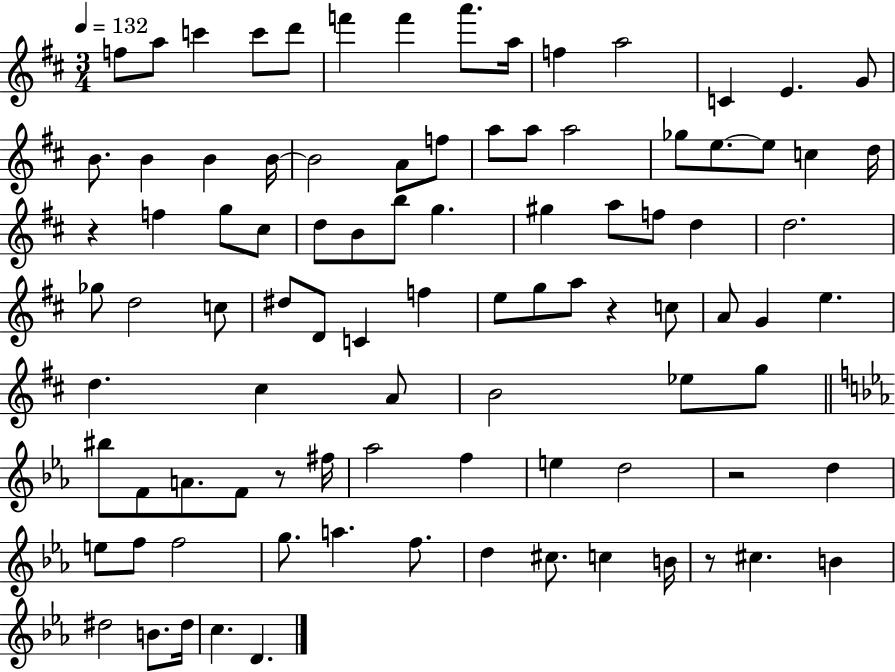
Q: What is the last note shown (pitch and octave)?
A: D4